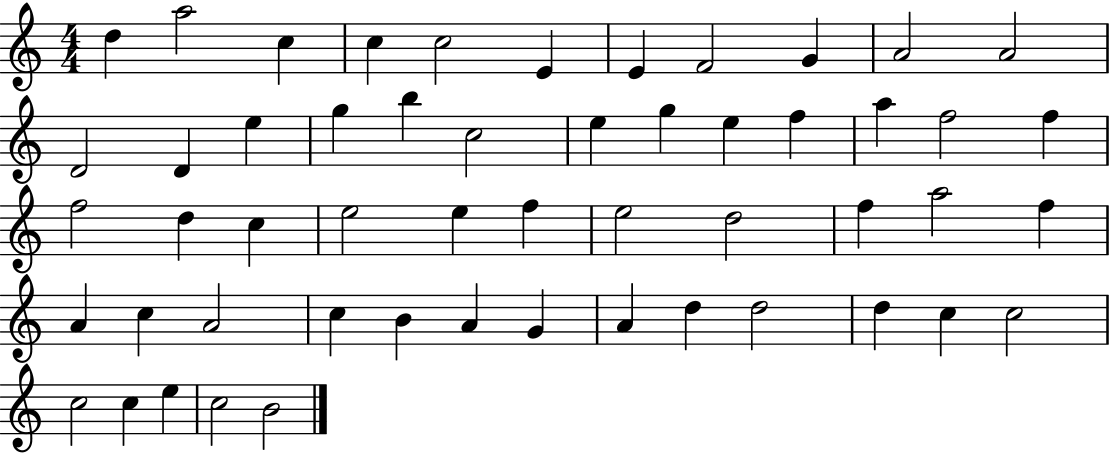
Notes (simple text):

D5/q A5/h C5/q C5/q C5/h E4/q E4/q F4/h G4/q A4/h A4/h D4/h D4/q E5/q G5/q B5/q C5/h E5/q G5/q E5/q F5/q A5/q F5/h F5/q F5/h D5/q C5/q E5/h E5/q F5/q E5/h D5/h F5/q A5/h F5/q A4/q C5/q A4/h C5/q B4/q A4/q G4/q A4/q D5/q D5/h D5/q C5/q C5/h C5/h C5/q E5/q C5/h B4/h